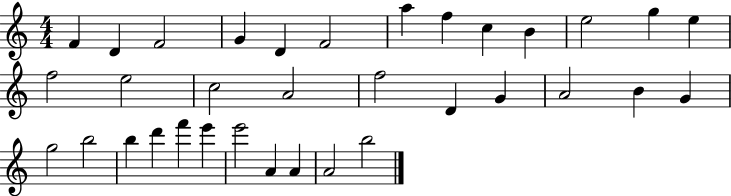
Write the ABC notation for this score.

X:1
T:
M:4/4
L:1/8
K:C
F2 D2 F4 | G2 D2 F4 | a2 f2 c2 B2 | e4 g2 e2 |
f4 e4 | c4 A4 | f4 D2 G2 | A4 B2 G2 |
g4 b4 | b2 d'2 f'2 e'2 | e'4 A2 A2 | A4 b4 |]